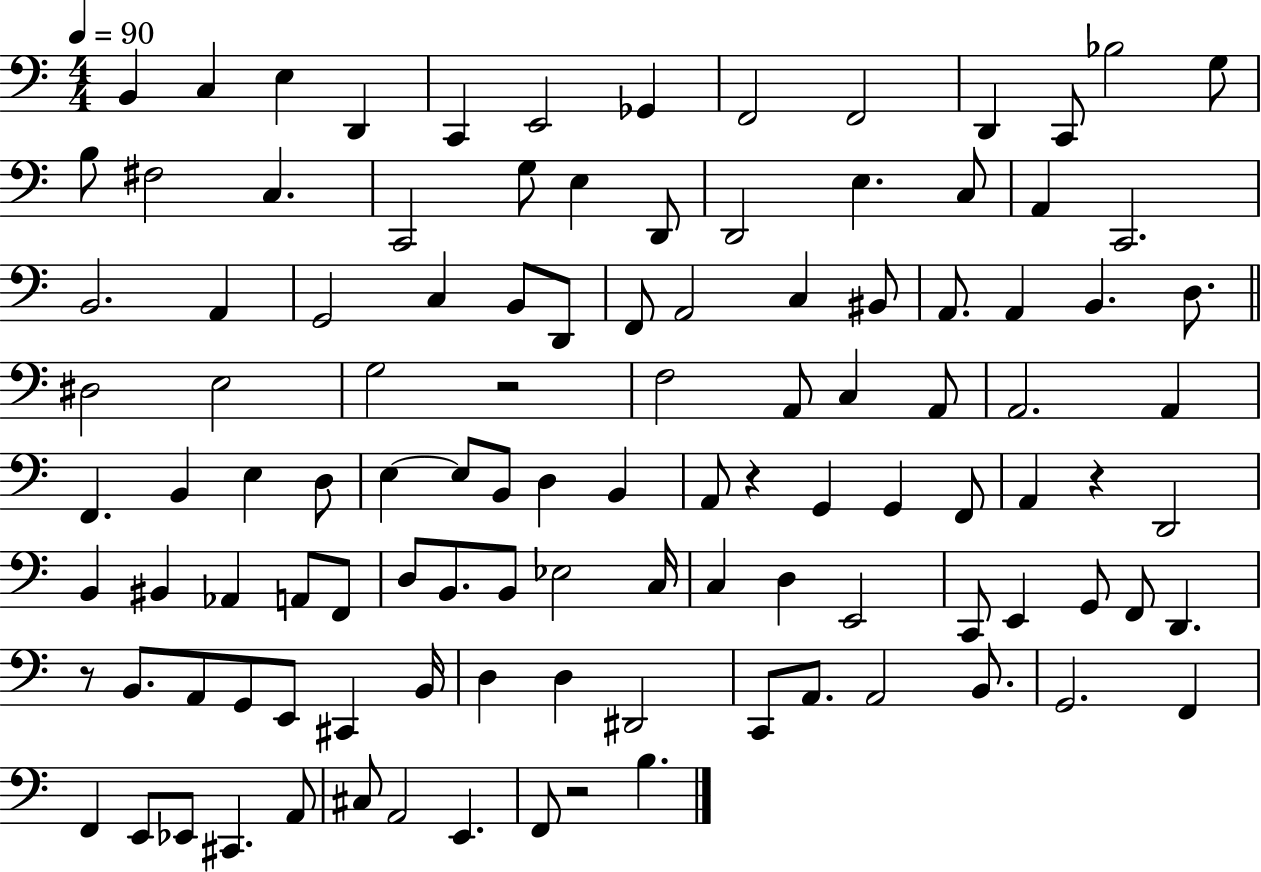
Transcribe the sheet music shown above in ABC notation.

X:1
T:
M:4/4
L:1/8
Q:1/4=90
K:C clef=bass
B,,2 C,2 E,2 D,,2 | C,,2 E,,4 _G,,2 | F,,4 F,,4 | D,,2 C,, _B,4 G, |
B, ^F,4 C,3 | C,,4 G, E,2 D,, | D,,4 E,3 C, | A,,2 C,,6 |
B,,6 A,,2 | G,,4 C,2 B,, D,, | F,, A,,4 C,2 ^B,, | A,,3/2 A,,2 B,,3 D,3/2 ||
K:C clef=bass
^D,4 E,4 | G,4 z4 | F,4 A,, C,2 A,, | A,,6 A,,2 |
F,,3 B,,2 E,2 D, | E,2- E, B,, D,2 B,,2 | A,, z2 G,,2 G,,2 F,, | A,,2 z2 D,,4 |
B,,2 ^B,,2 _A,,2 =A,, F,, | D, B,,3/2 B,, _E,4 C,/2 | C,2 D,2 E,,4 | C,, E,,2 G,, F,, D,,3 |
z B,,3/2 A,, G,, E,, ^C,,2 B,,/2 | D,2 D,2 ^D,,4 | C,, A,,3/2 A,,4 B,,3/2 | G,,6 F,,2 |
F,,2 E,, _E,, ^C,,3 A,, | ^C, A,,4 E,,3 | F,, z4 B,3 |]